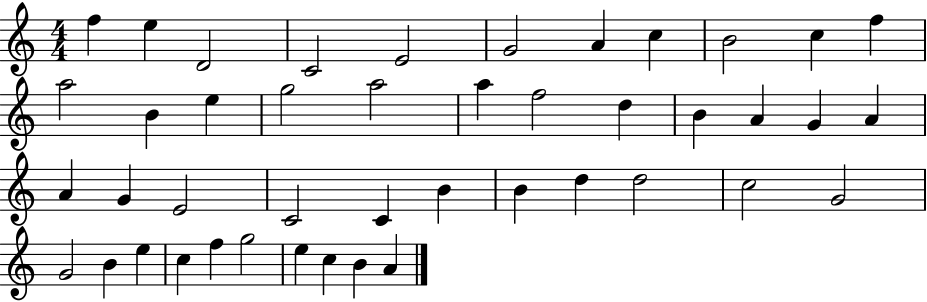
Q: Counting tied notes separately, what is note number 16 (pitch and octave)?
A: A5